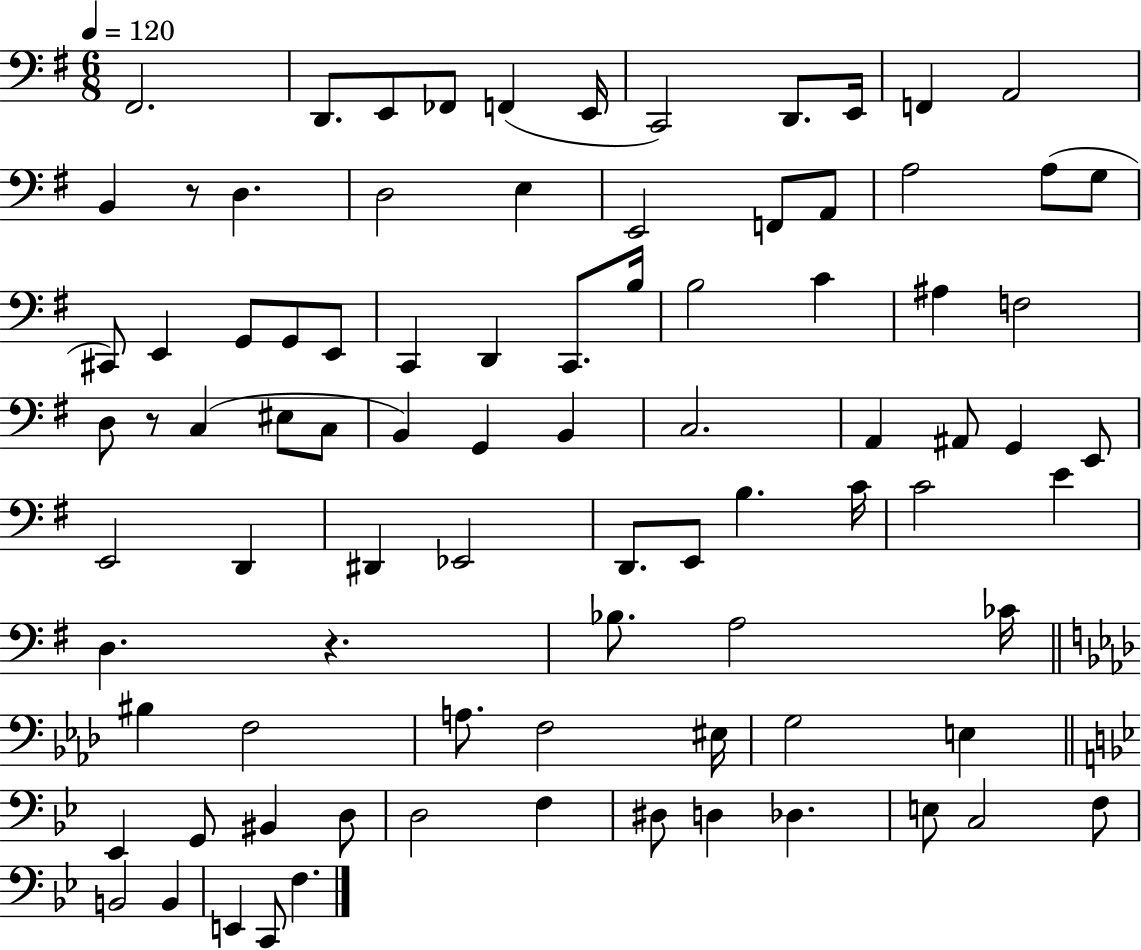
X:1
T:
M:6/8
L:1/8
Q:1/4=120
K:G clef=bass
F,,6 | D,,3/2 E,, _F,, (=F,,2 E,,/2 | C,,4) D,,3/2 E,,/2 | =F,,2 A,,4 |
B,,2 z D,3 | D,4 E,2 | E,,4 =F,, A,, | A,4 (A, G, |
^C,,) E,,2 G,, G,, E,, | C,,2 D,,2 C,,3/2 B,/2 | B,4 C2 | ^A,2 =F,4 |
D, z (C,2 ^E, C, | B,,2) G,,2 B,,2 | C,6 | A,,2 ^A,, G,,2 E,, |
E,,4 D,,2 | ^D,,2 _E,,4 | D,,3/2 E,, B,3 C/2 | C4 E2 |
D,3 z3 | _B,3/2 A,4 _C/2 ||
K:Ab clef=bass
^B,2 F,4 | =A,3/2 F,4 ^E,/2 | G,4 =E,2 ||
K:Gm clef=bass
E,,2 G,, ^B,,2 D, | D,4 F,2 | ^D, =D,2 _D,3 | =E, C,4 F, |
=B,,4 =B,,2 | =E,,2 C,, F,3 |]